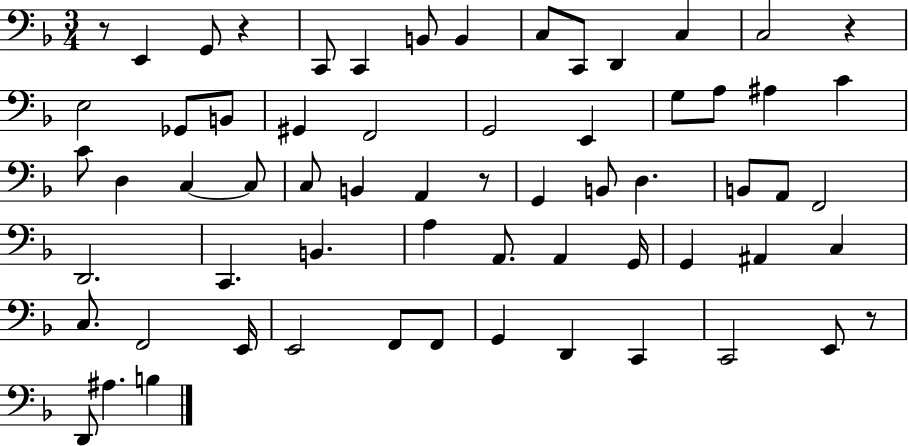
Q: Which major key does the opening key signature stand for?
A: F major